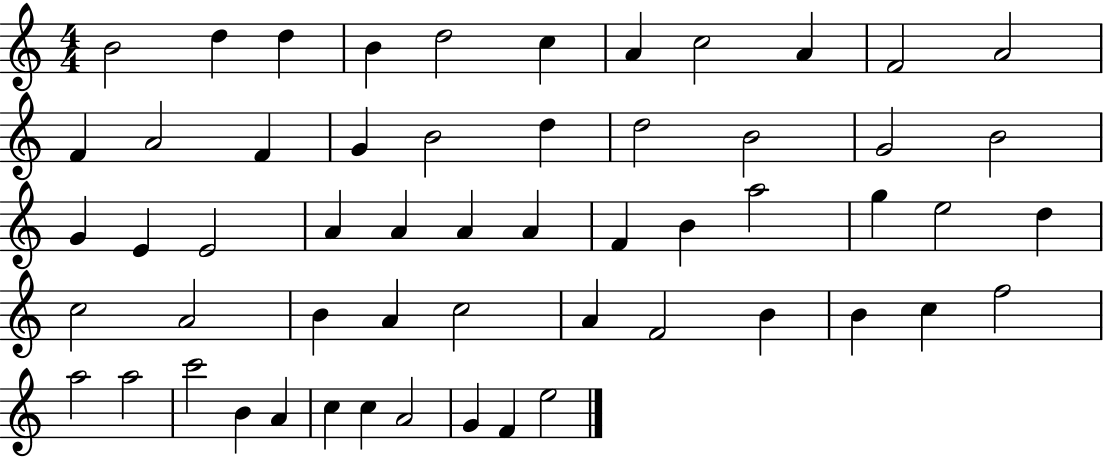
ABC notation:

X:1
T:
M:4/4
L:1/8
K:C
B4 d2 d2 | B2 d4 c2 | A2 c4 A2 | F4 A4 |
F2 A4 F2 | G2 B4 d2 | d4 B4 | G4 B4 |
G2 E2 E4 | A2 A2 A2 A2 | F2 B2 a4 | g2 e4 d2 |
c4 A4 | B2 A2 c4 | A2 F4 B2 | B2 c2 f4 |
a4 a4 | c'4 B2 A2 | c2 c2 A4 | G2 F2 e4 |]